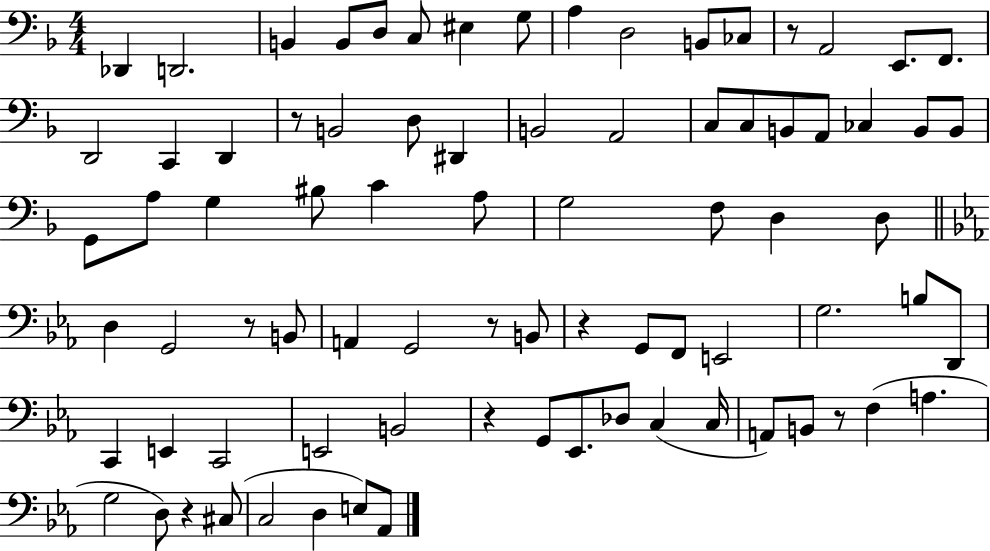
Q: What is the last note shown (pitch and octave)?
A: Ab2